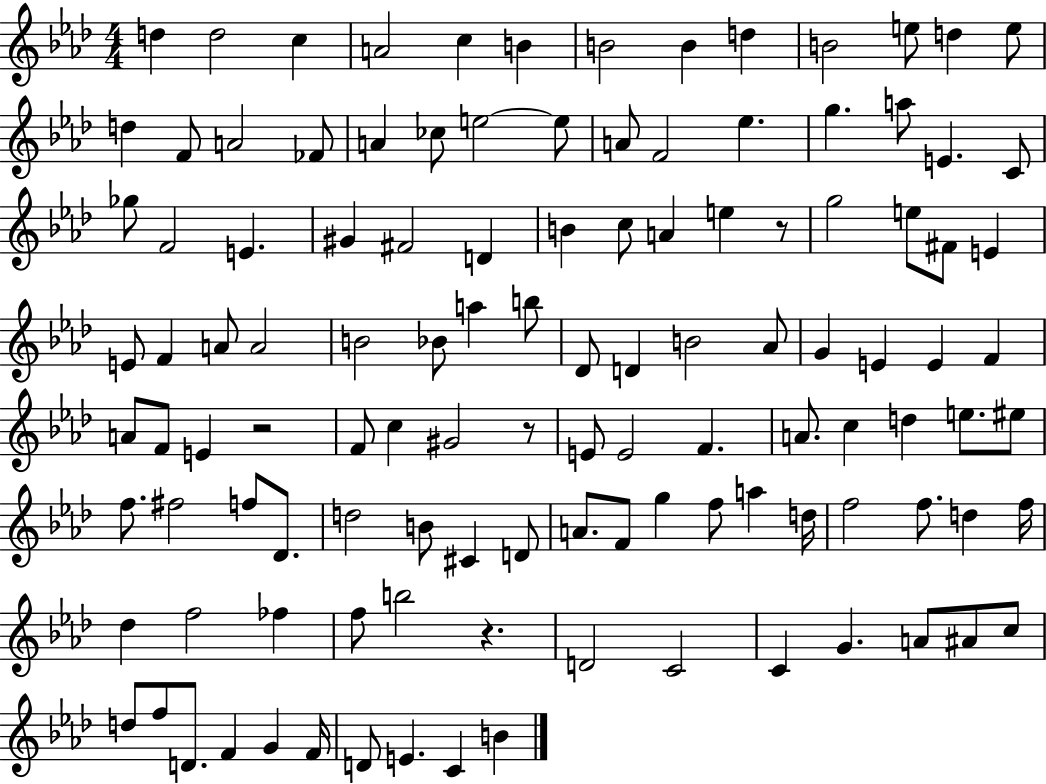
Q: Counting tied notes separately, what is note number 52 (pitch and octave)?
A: D4